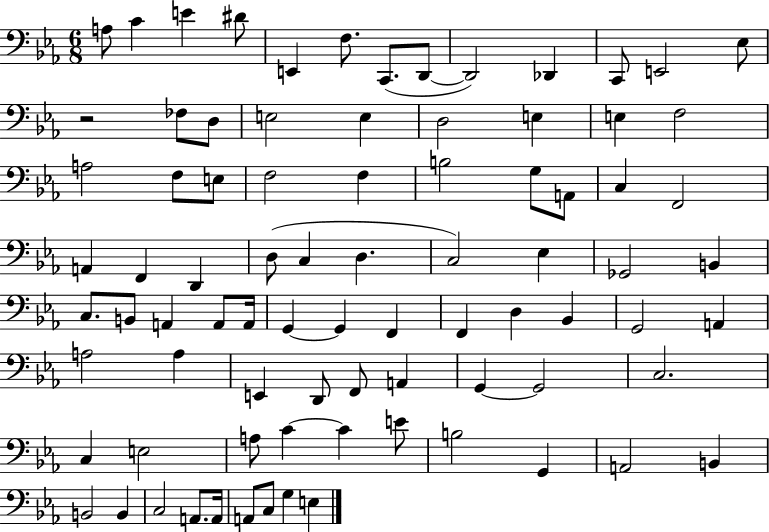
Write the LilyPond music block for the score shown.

{
  \clef bass
  \numericTimeSignature
  \time 6/8
  \key ees \major
  a8 c'4 e'4 dis'8 | e,4 f8. c,8.( d,8~ | d,2) des,4 | c,8 e,2 ees8 | \break r2 fes8 d8 | e2 e4 | d2 e4 | e4 f2 | \break a2 f8 e8 | f2 f4 | b2 g8 a,8 | c4 f,2 | \break a,4 f,4 d,4 | d8( c4 d4. | c2) ees4 | ges,2 b,4 | \break c8. b,8 a,4 a,8 a,16 | g,4~ g,4 f,4 | f,4 d4 bes,4 | g,2 a,4 | \break a2 a4 | e,4 d,8 f,8 a,4 | g,4~ g,2 | c2. | \break c4 e2 | a8 c'4~ c'4 e'8 | b2 g,4 | a,2 b,4 | \break b,2 b,4 | c2 a,8. a,16 | a,8 c8 g4 e4 | \bar "|."
}